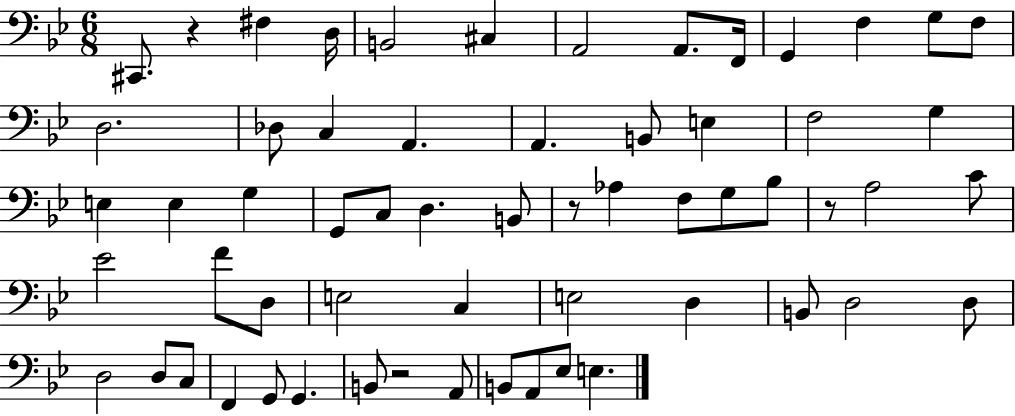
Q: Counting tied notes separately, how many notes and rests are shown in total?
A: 60